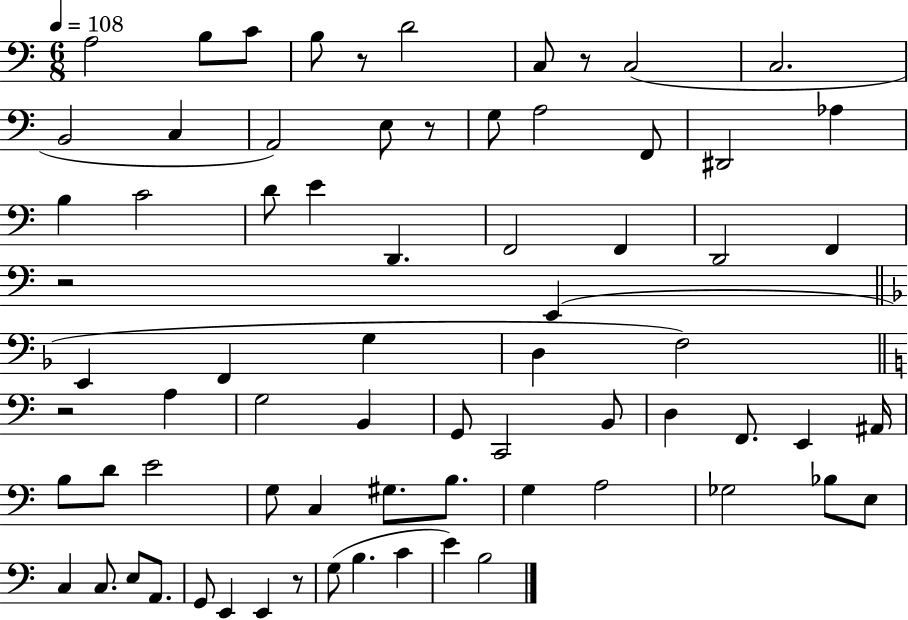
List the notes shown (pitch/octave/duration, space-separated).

A3/h B3/e C4/e B3/e R/e D4/h C3/e R/e C3/h C3/h. B2/h C3/q A2/h E3/e R/e G3/e A3/h F2/e D#2/h Ab3/q B3/q C4/h D4/e E4/q D2/q. F2/h F2/q D2/h F2/q R/h E2/q E2/q F2/q G3/q D3/q F3/h R/h A3/q G3/h B2/q G2/e C2/h B2/e D3/q F2/e. E2/q A#2/s B3/e D4/e E4/h G3/e C3/q G#3/e. B3/e. G3/q A3/h Gb3/h Bb3/e E3/e C3/q C3/e. E3/e A2/e. G2/e E2/q E2/q R/e G3/e B3/q. C4/q E4/q B3/h